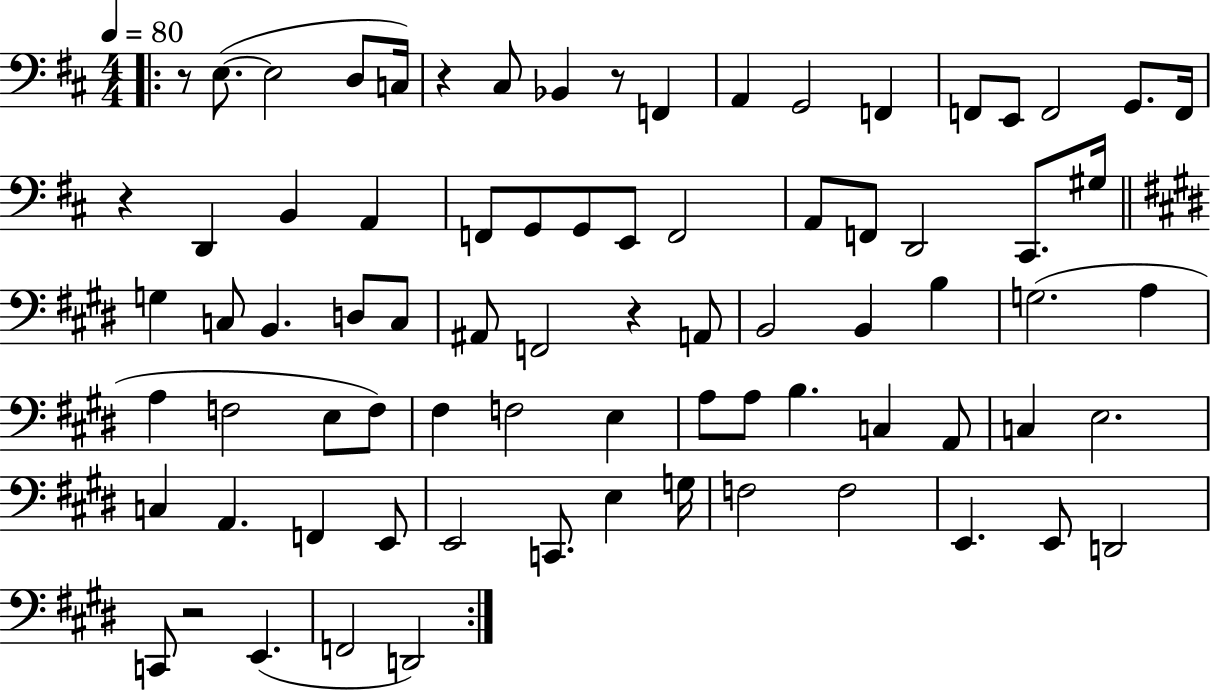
X:1
T:
M:4/4
L:1/8
Q:1/4=80
K:D clef=bass
|: z (E,3/2- E,4 D, =C,/2) | z2 C, _B,,2 z =F,,2 | A,,2 G,,4 =F,,2 | =F,, E,, =F,,4 G,,3/2 =F,,/2 |
z2 D,,2 B,,2 A,,2 | =F,, G,, G,, E,, =F,,4 | A,, =F,, D,,4 C,,3/2 ^G,/2 ||
K:E clef=bass
=G,2 =C, B,,3 =D, =C, | ^A,, =F,,4 z2 =A,, | B,,4 B,,2 B,2 | (=G,6 A,2 |
A,2 =F,4 E, =F,) | F,2 =F,4 E,2 | A, A, B,3 =C,2 A,, | =C,2 E,6 |
=C,2 A,,3 =F,,2 E,, | E,,4 =C,,3/2 E,2 =G,/2 | =F,4 =F,4 | E,,3 E,, =D,,4 |
=C,, z4 (E,,3 | =F,,4 =D,,4) :|